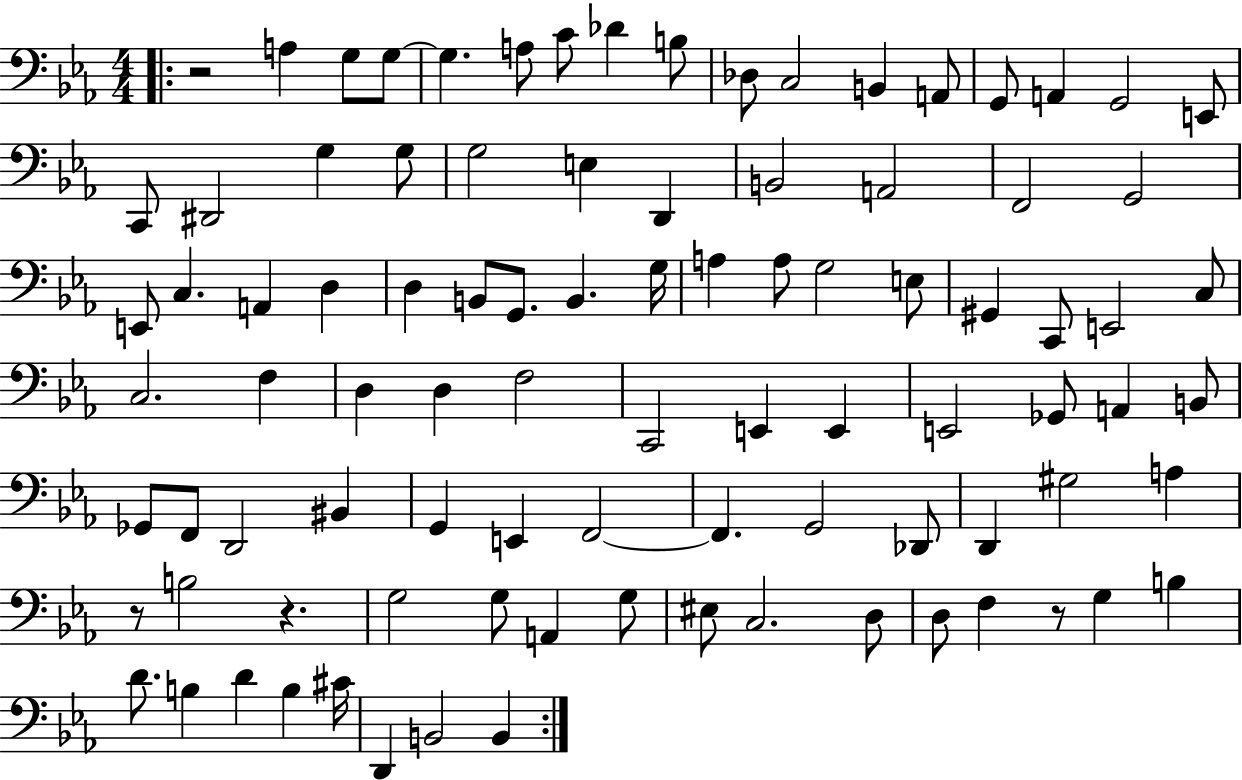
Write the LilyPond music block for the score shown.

{
  \clef bass
  \numericTimeSignature
  \time 4/4
  \key ees \major
  \repeat volta 2 { \bar ".|:" r2 a4 g8 g8~ | g4. a8 c'8 des'4 b8 | des8 c2 b,4 a,8 | g,8 a,4 g,2 e,8 | \break c,8 dis,2 g4 g8 | g2 e4 d,4 | b,2 a,2 | f,2 g,2 | \break e,8 c4. a,4 d4 | d4 b,8 g,8. b,4. g16 | a4 a8 g2 e8 | gis,4 c,8 e,2 c8 | \break c2. f4 | d4 d4 f2 | c,2 e,4 e,4 | e,2 ges,8 a,4 b,8 | \break ges,8 f,8 d,2 bis,4 | g,4 e,4 f,2~ | f,4. g,2 des,8 | d,4 gis2 a4 | \break r8 b2 r4. | g2 g8 a,4 g8 | eis8 c2. d8 | d8 f4 r8 g4 b4 | \break d'8. b4 d'4 b4 cis'16 | d,4 b,2 b,4 | }
}